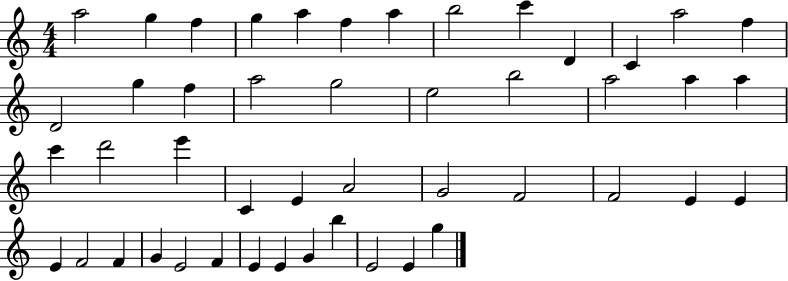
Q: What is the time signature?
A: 4/4